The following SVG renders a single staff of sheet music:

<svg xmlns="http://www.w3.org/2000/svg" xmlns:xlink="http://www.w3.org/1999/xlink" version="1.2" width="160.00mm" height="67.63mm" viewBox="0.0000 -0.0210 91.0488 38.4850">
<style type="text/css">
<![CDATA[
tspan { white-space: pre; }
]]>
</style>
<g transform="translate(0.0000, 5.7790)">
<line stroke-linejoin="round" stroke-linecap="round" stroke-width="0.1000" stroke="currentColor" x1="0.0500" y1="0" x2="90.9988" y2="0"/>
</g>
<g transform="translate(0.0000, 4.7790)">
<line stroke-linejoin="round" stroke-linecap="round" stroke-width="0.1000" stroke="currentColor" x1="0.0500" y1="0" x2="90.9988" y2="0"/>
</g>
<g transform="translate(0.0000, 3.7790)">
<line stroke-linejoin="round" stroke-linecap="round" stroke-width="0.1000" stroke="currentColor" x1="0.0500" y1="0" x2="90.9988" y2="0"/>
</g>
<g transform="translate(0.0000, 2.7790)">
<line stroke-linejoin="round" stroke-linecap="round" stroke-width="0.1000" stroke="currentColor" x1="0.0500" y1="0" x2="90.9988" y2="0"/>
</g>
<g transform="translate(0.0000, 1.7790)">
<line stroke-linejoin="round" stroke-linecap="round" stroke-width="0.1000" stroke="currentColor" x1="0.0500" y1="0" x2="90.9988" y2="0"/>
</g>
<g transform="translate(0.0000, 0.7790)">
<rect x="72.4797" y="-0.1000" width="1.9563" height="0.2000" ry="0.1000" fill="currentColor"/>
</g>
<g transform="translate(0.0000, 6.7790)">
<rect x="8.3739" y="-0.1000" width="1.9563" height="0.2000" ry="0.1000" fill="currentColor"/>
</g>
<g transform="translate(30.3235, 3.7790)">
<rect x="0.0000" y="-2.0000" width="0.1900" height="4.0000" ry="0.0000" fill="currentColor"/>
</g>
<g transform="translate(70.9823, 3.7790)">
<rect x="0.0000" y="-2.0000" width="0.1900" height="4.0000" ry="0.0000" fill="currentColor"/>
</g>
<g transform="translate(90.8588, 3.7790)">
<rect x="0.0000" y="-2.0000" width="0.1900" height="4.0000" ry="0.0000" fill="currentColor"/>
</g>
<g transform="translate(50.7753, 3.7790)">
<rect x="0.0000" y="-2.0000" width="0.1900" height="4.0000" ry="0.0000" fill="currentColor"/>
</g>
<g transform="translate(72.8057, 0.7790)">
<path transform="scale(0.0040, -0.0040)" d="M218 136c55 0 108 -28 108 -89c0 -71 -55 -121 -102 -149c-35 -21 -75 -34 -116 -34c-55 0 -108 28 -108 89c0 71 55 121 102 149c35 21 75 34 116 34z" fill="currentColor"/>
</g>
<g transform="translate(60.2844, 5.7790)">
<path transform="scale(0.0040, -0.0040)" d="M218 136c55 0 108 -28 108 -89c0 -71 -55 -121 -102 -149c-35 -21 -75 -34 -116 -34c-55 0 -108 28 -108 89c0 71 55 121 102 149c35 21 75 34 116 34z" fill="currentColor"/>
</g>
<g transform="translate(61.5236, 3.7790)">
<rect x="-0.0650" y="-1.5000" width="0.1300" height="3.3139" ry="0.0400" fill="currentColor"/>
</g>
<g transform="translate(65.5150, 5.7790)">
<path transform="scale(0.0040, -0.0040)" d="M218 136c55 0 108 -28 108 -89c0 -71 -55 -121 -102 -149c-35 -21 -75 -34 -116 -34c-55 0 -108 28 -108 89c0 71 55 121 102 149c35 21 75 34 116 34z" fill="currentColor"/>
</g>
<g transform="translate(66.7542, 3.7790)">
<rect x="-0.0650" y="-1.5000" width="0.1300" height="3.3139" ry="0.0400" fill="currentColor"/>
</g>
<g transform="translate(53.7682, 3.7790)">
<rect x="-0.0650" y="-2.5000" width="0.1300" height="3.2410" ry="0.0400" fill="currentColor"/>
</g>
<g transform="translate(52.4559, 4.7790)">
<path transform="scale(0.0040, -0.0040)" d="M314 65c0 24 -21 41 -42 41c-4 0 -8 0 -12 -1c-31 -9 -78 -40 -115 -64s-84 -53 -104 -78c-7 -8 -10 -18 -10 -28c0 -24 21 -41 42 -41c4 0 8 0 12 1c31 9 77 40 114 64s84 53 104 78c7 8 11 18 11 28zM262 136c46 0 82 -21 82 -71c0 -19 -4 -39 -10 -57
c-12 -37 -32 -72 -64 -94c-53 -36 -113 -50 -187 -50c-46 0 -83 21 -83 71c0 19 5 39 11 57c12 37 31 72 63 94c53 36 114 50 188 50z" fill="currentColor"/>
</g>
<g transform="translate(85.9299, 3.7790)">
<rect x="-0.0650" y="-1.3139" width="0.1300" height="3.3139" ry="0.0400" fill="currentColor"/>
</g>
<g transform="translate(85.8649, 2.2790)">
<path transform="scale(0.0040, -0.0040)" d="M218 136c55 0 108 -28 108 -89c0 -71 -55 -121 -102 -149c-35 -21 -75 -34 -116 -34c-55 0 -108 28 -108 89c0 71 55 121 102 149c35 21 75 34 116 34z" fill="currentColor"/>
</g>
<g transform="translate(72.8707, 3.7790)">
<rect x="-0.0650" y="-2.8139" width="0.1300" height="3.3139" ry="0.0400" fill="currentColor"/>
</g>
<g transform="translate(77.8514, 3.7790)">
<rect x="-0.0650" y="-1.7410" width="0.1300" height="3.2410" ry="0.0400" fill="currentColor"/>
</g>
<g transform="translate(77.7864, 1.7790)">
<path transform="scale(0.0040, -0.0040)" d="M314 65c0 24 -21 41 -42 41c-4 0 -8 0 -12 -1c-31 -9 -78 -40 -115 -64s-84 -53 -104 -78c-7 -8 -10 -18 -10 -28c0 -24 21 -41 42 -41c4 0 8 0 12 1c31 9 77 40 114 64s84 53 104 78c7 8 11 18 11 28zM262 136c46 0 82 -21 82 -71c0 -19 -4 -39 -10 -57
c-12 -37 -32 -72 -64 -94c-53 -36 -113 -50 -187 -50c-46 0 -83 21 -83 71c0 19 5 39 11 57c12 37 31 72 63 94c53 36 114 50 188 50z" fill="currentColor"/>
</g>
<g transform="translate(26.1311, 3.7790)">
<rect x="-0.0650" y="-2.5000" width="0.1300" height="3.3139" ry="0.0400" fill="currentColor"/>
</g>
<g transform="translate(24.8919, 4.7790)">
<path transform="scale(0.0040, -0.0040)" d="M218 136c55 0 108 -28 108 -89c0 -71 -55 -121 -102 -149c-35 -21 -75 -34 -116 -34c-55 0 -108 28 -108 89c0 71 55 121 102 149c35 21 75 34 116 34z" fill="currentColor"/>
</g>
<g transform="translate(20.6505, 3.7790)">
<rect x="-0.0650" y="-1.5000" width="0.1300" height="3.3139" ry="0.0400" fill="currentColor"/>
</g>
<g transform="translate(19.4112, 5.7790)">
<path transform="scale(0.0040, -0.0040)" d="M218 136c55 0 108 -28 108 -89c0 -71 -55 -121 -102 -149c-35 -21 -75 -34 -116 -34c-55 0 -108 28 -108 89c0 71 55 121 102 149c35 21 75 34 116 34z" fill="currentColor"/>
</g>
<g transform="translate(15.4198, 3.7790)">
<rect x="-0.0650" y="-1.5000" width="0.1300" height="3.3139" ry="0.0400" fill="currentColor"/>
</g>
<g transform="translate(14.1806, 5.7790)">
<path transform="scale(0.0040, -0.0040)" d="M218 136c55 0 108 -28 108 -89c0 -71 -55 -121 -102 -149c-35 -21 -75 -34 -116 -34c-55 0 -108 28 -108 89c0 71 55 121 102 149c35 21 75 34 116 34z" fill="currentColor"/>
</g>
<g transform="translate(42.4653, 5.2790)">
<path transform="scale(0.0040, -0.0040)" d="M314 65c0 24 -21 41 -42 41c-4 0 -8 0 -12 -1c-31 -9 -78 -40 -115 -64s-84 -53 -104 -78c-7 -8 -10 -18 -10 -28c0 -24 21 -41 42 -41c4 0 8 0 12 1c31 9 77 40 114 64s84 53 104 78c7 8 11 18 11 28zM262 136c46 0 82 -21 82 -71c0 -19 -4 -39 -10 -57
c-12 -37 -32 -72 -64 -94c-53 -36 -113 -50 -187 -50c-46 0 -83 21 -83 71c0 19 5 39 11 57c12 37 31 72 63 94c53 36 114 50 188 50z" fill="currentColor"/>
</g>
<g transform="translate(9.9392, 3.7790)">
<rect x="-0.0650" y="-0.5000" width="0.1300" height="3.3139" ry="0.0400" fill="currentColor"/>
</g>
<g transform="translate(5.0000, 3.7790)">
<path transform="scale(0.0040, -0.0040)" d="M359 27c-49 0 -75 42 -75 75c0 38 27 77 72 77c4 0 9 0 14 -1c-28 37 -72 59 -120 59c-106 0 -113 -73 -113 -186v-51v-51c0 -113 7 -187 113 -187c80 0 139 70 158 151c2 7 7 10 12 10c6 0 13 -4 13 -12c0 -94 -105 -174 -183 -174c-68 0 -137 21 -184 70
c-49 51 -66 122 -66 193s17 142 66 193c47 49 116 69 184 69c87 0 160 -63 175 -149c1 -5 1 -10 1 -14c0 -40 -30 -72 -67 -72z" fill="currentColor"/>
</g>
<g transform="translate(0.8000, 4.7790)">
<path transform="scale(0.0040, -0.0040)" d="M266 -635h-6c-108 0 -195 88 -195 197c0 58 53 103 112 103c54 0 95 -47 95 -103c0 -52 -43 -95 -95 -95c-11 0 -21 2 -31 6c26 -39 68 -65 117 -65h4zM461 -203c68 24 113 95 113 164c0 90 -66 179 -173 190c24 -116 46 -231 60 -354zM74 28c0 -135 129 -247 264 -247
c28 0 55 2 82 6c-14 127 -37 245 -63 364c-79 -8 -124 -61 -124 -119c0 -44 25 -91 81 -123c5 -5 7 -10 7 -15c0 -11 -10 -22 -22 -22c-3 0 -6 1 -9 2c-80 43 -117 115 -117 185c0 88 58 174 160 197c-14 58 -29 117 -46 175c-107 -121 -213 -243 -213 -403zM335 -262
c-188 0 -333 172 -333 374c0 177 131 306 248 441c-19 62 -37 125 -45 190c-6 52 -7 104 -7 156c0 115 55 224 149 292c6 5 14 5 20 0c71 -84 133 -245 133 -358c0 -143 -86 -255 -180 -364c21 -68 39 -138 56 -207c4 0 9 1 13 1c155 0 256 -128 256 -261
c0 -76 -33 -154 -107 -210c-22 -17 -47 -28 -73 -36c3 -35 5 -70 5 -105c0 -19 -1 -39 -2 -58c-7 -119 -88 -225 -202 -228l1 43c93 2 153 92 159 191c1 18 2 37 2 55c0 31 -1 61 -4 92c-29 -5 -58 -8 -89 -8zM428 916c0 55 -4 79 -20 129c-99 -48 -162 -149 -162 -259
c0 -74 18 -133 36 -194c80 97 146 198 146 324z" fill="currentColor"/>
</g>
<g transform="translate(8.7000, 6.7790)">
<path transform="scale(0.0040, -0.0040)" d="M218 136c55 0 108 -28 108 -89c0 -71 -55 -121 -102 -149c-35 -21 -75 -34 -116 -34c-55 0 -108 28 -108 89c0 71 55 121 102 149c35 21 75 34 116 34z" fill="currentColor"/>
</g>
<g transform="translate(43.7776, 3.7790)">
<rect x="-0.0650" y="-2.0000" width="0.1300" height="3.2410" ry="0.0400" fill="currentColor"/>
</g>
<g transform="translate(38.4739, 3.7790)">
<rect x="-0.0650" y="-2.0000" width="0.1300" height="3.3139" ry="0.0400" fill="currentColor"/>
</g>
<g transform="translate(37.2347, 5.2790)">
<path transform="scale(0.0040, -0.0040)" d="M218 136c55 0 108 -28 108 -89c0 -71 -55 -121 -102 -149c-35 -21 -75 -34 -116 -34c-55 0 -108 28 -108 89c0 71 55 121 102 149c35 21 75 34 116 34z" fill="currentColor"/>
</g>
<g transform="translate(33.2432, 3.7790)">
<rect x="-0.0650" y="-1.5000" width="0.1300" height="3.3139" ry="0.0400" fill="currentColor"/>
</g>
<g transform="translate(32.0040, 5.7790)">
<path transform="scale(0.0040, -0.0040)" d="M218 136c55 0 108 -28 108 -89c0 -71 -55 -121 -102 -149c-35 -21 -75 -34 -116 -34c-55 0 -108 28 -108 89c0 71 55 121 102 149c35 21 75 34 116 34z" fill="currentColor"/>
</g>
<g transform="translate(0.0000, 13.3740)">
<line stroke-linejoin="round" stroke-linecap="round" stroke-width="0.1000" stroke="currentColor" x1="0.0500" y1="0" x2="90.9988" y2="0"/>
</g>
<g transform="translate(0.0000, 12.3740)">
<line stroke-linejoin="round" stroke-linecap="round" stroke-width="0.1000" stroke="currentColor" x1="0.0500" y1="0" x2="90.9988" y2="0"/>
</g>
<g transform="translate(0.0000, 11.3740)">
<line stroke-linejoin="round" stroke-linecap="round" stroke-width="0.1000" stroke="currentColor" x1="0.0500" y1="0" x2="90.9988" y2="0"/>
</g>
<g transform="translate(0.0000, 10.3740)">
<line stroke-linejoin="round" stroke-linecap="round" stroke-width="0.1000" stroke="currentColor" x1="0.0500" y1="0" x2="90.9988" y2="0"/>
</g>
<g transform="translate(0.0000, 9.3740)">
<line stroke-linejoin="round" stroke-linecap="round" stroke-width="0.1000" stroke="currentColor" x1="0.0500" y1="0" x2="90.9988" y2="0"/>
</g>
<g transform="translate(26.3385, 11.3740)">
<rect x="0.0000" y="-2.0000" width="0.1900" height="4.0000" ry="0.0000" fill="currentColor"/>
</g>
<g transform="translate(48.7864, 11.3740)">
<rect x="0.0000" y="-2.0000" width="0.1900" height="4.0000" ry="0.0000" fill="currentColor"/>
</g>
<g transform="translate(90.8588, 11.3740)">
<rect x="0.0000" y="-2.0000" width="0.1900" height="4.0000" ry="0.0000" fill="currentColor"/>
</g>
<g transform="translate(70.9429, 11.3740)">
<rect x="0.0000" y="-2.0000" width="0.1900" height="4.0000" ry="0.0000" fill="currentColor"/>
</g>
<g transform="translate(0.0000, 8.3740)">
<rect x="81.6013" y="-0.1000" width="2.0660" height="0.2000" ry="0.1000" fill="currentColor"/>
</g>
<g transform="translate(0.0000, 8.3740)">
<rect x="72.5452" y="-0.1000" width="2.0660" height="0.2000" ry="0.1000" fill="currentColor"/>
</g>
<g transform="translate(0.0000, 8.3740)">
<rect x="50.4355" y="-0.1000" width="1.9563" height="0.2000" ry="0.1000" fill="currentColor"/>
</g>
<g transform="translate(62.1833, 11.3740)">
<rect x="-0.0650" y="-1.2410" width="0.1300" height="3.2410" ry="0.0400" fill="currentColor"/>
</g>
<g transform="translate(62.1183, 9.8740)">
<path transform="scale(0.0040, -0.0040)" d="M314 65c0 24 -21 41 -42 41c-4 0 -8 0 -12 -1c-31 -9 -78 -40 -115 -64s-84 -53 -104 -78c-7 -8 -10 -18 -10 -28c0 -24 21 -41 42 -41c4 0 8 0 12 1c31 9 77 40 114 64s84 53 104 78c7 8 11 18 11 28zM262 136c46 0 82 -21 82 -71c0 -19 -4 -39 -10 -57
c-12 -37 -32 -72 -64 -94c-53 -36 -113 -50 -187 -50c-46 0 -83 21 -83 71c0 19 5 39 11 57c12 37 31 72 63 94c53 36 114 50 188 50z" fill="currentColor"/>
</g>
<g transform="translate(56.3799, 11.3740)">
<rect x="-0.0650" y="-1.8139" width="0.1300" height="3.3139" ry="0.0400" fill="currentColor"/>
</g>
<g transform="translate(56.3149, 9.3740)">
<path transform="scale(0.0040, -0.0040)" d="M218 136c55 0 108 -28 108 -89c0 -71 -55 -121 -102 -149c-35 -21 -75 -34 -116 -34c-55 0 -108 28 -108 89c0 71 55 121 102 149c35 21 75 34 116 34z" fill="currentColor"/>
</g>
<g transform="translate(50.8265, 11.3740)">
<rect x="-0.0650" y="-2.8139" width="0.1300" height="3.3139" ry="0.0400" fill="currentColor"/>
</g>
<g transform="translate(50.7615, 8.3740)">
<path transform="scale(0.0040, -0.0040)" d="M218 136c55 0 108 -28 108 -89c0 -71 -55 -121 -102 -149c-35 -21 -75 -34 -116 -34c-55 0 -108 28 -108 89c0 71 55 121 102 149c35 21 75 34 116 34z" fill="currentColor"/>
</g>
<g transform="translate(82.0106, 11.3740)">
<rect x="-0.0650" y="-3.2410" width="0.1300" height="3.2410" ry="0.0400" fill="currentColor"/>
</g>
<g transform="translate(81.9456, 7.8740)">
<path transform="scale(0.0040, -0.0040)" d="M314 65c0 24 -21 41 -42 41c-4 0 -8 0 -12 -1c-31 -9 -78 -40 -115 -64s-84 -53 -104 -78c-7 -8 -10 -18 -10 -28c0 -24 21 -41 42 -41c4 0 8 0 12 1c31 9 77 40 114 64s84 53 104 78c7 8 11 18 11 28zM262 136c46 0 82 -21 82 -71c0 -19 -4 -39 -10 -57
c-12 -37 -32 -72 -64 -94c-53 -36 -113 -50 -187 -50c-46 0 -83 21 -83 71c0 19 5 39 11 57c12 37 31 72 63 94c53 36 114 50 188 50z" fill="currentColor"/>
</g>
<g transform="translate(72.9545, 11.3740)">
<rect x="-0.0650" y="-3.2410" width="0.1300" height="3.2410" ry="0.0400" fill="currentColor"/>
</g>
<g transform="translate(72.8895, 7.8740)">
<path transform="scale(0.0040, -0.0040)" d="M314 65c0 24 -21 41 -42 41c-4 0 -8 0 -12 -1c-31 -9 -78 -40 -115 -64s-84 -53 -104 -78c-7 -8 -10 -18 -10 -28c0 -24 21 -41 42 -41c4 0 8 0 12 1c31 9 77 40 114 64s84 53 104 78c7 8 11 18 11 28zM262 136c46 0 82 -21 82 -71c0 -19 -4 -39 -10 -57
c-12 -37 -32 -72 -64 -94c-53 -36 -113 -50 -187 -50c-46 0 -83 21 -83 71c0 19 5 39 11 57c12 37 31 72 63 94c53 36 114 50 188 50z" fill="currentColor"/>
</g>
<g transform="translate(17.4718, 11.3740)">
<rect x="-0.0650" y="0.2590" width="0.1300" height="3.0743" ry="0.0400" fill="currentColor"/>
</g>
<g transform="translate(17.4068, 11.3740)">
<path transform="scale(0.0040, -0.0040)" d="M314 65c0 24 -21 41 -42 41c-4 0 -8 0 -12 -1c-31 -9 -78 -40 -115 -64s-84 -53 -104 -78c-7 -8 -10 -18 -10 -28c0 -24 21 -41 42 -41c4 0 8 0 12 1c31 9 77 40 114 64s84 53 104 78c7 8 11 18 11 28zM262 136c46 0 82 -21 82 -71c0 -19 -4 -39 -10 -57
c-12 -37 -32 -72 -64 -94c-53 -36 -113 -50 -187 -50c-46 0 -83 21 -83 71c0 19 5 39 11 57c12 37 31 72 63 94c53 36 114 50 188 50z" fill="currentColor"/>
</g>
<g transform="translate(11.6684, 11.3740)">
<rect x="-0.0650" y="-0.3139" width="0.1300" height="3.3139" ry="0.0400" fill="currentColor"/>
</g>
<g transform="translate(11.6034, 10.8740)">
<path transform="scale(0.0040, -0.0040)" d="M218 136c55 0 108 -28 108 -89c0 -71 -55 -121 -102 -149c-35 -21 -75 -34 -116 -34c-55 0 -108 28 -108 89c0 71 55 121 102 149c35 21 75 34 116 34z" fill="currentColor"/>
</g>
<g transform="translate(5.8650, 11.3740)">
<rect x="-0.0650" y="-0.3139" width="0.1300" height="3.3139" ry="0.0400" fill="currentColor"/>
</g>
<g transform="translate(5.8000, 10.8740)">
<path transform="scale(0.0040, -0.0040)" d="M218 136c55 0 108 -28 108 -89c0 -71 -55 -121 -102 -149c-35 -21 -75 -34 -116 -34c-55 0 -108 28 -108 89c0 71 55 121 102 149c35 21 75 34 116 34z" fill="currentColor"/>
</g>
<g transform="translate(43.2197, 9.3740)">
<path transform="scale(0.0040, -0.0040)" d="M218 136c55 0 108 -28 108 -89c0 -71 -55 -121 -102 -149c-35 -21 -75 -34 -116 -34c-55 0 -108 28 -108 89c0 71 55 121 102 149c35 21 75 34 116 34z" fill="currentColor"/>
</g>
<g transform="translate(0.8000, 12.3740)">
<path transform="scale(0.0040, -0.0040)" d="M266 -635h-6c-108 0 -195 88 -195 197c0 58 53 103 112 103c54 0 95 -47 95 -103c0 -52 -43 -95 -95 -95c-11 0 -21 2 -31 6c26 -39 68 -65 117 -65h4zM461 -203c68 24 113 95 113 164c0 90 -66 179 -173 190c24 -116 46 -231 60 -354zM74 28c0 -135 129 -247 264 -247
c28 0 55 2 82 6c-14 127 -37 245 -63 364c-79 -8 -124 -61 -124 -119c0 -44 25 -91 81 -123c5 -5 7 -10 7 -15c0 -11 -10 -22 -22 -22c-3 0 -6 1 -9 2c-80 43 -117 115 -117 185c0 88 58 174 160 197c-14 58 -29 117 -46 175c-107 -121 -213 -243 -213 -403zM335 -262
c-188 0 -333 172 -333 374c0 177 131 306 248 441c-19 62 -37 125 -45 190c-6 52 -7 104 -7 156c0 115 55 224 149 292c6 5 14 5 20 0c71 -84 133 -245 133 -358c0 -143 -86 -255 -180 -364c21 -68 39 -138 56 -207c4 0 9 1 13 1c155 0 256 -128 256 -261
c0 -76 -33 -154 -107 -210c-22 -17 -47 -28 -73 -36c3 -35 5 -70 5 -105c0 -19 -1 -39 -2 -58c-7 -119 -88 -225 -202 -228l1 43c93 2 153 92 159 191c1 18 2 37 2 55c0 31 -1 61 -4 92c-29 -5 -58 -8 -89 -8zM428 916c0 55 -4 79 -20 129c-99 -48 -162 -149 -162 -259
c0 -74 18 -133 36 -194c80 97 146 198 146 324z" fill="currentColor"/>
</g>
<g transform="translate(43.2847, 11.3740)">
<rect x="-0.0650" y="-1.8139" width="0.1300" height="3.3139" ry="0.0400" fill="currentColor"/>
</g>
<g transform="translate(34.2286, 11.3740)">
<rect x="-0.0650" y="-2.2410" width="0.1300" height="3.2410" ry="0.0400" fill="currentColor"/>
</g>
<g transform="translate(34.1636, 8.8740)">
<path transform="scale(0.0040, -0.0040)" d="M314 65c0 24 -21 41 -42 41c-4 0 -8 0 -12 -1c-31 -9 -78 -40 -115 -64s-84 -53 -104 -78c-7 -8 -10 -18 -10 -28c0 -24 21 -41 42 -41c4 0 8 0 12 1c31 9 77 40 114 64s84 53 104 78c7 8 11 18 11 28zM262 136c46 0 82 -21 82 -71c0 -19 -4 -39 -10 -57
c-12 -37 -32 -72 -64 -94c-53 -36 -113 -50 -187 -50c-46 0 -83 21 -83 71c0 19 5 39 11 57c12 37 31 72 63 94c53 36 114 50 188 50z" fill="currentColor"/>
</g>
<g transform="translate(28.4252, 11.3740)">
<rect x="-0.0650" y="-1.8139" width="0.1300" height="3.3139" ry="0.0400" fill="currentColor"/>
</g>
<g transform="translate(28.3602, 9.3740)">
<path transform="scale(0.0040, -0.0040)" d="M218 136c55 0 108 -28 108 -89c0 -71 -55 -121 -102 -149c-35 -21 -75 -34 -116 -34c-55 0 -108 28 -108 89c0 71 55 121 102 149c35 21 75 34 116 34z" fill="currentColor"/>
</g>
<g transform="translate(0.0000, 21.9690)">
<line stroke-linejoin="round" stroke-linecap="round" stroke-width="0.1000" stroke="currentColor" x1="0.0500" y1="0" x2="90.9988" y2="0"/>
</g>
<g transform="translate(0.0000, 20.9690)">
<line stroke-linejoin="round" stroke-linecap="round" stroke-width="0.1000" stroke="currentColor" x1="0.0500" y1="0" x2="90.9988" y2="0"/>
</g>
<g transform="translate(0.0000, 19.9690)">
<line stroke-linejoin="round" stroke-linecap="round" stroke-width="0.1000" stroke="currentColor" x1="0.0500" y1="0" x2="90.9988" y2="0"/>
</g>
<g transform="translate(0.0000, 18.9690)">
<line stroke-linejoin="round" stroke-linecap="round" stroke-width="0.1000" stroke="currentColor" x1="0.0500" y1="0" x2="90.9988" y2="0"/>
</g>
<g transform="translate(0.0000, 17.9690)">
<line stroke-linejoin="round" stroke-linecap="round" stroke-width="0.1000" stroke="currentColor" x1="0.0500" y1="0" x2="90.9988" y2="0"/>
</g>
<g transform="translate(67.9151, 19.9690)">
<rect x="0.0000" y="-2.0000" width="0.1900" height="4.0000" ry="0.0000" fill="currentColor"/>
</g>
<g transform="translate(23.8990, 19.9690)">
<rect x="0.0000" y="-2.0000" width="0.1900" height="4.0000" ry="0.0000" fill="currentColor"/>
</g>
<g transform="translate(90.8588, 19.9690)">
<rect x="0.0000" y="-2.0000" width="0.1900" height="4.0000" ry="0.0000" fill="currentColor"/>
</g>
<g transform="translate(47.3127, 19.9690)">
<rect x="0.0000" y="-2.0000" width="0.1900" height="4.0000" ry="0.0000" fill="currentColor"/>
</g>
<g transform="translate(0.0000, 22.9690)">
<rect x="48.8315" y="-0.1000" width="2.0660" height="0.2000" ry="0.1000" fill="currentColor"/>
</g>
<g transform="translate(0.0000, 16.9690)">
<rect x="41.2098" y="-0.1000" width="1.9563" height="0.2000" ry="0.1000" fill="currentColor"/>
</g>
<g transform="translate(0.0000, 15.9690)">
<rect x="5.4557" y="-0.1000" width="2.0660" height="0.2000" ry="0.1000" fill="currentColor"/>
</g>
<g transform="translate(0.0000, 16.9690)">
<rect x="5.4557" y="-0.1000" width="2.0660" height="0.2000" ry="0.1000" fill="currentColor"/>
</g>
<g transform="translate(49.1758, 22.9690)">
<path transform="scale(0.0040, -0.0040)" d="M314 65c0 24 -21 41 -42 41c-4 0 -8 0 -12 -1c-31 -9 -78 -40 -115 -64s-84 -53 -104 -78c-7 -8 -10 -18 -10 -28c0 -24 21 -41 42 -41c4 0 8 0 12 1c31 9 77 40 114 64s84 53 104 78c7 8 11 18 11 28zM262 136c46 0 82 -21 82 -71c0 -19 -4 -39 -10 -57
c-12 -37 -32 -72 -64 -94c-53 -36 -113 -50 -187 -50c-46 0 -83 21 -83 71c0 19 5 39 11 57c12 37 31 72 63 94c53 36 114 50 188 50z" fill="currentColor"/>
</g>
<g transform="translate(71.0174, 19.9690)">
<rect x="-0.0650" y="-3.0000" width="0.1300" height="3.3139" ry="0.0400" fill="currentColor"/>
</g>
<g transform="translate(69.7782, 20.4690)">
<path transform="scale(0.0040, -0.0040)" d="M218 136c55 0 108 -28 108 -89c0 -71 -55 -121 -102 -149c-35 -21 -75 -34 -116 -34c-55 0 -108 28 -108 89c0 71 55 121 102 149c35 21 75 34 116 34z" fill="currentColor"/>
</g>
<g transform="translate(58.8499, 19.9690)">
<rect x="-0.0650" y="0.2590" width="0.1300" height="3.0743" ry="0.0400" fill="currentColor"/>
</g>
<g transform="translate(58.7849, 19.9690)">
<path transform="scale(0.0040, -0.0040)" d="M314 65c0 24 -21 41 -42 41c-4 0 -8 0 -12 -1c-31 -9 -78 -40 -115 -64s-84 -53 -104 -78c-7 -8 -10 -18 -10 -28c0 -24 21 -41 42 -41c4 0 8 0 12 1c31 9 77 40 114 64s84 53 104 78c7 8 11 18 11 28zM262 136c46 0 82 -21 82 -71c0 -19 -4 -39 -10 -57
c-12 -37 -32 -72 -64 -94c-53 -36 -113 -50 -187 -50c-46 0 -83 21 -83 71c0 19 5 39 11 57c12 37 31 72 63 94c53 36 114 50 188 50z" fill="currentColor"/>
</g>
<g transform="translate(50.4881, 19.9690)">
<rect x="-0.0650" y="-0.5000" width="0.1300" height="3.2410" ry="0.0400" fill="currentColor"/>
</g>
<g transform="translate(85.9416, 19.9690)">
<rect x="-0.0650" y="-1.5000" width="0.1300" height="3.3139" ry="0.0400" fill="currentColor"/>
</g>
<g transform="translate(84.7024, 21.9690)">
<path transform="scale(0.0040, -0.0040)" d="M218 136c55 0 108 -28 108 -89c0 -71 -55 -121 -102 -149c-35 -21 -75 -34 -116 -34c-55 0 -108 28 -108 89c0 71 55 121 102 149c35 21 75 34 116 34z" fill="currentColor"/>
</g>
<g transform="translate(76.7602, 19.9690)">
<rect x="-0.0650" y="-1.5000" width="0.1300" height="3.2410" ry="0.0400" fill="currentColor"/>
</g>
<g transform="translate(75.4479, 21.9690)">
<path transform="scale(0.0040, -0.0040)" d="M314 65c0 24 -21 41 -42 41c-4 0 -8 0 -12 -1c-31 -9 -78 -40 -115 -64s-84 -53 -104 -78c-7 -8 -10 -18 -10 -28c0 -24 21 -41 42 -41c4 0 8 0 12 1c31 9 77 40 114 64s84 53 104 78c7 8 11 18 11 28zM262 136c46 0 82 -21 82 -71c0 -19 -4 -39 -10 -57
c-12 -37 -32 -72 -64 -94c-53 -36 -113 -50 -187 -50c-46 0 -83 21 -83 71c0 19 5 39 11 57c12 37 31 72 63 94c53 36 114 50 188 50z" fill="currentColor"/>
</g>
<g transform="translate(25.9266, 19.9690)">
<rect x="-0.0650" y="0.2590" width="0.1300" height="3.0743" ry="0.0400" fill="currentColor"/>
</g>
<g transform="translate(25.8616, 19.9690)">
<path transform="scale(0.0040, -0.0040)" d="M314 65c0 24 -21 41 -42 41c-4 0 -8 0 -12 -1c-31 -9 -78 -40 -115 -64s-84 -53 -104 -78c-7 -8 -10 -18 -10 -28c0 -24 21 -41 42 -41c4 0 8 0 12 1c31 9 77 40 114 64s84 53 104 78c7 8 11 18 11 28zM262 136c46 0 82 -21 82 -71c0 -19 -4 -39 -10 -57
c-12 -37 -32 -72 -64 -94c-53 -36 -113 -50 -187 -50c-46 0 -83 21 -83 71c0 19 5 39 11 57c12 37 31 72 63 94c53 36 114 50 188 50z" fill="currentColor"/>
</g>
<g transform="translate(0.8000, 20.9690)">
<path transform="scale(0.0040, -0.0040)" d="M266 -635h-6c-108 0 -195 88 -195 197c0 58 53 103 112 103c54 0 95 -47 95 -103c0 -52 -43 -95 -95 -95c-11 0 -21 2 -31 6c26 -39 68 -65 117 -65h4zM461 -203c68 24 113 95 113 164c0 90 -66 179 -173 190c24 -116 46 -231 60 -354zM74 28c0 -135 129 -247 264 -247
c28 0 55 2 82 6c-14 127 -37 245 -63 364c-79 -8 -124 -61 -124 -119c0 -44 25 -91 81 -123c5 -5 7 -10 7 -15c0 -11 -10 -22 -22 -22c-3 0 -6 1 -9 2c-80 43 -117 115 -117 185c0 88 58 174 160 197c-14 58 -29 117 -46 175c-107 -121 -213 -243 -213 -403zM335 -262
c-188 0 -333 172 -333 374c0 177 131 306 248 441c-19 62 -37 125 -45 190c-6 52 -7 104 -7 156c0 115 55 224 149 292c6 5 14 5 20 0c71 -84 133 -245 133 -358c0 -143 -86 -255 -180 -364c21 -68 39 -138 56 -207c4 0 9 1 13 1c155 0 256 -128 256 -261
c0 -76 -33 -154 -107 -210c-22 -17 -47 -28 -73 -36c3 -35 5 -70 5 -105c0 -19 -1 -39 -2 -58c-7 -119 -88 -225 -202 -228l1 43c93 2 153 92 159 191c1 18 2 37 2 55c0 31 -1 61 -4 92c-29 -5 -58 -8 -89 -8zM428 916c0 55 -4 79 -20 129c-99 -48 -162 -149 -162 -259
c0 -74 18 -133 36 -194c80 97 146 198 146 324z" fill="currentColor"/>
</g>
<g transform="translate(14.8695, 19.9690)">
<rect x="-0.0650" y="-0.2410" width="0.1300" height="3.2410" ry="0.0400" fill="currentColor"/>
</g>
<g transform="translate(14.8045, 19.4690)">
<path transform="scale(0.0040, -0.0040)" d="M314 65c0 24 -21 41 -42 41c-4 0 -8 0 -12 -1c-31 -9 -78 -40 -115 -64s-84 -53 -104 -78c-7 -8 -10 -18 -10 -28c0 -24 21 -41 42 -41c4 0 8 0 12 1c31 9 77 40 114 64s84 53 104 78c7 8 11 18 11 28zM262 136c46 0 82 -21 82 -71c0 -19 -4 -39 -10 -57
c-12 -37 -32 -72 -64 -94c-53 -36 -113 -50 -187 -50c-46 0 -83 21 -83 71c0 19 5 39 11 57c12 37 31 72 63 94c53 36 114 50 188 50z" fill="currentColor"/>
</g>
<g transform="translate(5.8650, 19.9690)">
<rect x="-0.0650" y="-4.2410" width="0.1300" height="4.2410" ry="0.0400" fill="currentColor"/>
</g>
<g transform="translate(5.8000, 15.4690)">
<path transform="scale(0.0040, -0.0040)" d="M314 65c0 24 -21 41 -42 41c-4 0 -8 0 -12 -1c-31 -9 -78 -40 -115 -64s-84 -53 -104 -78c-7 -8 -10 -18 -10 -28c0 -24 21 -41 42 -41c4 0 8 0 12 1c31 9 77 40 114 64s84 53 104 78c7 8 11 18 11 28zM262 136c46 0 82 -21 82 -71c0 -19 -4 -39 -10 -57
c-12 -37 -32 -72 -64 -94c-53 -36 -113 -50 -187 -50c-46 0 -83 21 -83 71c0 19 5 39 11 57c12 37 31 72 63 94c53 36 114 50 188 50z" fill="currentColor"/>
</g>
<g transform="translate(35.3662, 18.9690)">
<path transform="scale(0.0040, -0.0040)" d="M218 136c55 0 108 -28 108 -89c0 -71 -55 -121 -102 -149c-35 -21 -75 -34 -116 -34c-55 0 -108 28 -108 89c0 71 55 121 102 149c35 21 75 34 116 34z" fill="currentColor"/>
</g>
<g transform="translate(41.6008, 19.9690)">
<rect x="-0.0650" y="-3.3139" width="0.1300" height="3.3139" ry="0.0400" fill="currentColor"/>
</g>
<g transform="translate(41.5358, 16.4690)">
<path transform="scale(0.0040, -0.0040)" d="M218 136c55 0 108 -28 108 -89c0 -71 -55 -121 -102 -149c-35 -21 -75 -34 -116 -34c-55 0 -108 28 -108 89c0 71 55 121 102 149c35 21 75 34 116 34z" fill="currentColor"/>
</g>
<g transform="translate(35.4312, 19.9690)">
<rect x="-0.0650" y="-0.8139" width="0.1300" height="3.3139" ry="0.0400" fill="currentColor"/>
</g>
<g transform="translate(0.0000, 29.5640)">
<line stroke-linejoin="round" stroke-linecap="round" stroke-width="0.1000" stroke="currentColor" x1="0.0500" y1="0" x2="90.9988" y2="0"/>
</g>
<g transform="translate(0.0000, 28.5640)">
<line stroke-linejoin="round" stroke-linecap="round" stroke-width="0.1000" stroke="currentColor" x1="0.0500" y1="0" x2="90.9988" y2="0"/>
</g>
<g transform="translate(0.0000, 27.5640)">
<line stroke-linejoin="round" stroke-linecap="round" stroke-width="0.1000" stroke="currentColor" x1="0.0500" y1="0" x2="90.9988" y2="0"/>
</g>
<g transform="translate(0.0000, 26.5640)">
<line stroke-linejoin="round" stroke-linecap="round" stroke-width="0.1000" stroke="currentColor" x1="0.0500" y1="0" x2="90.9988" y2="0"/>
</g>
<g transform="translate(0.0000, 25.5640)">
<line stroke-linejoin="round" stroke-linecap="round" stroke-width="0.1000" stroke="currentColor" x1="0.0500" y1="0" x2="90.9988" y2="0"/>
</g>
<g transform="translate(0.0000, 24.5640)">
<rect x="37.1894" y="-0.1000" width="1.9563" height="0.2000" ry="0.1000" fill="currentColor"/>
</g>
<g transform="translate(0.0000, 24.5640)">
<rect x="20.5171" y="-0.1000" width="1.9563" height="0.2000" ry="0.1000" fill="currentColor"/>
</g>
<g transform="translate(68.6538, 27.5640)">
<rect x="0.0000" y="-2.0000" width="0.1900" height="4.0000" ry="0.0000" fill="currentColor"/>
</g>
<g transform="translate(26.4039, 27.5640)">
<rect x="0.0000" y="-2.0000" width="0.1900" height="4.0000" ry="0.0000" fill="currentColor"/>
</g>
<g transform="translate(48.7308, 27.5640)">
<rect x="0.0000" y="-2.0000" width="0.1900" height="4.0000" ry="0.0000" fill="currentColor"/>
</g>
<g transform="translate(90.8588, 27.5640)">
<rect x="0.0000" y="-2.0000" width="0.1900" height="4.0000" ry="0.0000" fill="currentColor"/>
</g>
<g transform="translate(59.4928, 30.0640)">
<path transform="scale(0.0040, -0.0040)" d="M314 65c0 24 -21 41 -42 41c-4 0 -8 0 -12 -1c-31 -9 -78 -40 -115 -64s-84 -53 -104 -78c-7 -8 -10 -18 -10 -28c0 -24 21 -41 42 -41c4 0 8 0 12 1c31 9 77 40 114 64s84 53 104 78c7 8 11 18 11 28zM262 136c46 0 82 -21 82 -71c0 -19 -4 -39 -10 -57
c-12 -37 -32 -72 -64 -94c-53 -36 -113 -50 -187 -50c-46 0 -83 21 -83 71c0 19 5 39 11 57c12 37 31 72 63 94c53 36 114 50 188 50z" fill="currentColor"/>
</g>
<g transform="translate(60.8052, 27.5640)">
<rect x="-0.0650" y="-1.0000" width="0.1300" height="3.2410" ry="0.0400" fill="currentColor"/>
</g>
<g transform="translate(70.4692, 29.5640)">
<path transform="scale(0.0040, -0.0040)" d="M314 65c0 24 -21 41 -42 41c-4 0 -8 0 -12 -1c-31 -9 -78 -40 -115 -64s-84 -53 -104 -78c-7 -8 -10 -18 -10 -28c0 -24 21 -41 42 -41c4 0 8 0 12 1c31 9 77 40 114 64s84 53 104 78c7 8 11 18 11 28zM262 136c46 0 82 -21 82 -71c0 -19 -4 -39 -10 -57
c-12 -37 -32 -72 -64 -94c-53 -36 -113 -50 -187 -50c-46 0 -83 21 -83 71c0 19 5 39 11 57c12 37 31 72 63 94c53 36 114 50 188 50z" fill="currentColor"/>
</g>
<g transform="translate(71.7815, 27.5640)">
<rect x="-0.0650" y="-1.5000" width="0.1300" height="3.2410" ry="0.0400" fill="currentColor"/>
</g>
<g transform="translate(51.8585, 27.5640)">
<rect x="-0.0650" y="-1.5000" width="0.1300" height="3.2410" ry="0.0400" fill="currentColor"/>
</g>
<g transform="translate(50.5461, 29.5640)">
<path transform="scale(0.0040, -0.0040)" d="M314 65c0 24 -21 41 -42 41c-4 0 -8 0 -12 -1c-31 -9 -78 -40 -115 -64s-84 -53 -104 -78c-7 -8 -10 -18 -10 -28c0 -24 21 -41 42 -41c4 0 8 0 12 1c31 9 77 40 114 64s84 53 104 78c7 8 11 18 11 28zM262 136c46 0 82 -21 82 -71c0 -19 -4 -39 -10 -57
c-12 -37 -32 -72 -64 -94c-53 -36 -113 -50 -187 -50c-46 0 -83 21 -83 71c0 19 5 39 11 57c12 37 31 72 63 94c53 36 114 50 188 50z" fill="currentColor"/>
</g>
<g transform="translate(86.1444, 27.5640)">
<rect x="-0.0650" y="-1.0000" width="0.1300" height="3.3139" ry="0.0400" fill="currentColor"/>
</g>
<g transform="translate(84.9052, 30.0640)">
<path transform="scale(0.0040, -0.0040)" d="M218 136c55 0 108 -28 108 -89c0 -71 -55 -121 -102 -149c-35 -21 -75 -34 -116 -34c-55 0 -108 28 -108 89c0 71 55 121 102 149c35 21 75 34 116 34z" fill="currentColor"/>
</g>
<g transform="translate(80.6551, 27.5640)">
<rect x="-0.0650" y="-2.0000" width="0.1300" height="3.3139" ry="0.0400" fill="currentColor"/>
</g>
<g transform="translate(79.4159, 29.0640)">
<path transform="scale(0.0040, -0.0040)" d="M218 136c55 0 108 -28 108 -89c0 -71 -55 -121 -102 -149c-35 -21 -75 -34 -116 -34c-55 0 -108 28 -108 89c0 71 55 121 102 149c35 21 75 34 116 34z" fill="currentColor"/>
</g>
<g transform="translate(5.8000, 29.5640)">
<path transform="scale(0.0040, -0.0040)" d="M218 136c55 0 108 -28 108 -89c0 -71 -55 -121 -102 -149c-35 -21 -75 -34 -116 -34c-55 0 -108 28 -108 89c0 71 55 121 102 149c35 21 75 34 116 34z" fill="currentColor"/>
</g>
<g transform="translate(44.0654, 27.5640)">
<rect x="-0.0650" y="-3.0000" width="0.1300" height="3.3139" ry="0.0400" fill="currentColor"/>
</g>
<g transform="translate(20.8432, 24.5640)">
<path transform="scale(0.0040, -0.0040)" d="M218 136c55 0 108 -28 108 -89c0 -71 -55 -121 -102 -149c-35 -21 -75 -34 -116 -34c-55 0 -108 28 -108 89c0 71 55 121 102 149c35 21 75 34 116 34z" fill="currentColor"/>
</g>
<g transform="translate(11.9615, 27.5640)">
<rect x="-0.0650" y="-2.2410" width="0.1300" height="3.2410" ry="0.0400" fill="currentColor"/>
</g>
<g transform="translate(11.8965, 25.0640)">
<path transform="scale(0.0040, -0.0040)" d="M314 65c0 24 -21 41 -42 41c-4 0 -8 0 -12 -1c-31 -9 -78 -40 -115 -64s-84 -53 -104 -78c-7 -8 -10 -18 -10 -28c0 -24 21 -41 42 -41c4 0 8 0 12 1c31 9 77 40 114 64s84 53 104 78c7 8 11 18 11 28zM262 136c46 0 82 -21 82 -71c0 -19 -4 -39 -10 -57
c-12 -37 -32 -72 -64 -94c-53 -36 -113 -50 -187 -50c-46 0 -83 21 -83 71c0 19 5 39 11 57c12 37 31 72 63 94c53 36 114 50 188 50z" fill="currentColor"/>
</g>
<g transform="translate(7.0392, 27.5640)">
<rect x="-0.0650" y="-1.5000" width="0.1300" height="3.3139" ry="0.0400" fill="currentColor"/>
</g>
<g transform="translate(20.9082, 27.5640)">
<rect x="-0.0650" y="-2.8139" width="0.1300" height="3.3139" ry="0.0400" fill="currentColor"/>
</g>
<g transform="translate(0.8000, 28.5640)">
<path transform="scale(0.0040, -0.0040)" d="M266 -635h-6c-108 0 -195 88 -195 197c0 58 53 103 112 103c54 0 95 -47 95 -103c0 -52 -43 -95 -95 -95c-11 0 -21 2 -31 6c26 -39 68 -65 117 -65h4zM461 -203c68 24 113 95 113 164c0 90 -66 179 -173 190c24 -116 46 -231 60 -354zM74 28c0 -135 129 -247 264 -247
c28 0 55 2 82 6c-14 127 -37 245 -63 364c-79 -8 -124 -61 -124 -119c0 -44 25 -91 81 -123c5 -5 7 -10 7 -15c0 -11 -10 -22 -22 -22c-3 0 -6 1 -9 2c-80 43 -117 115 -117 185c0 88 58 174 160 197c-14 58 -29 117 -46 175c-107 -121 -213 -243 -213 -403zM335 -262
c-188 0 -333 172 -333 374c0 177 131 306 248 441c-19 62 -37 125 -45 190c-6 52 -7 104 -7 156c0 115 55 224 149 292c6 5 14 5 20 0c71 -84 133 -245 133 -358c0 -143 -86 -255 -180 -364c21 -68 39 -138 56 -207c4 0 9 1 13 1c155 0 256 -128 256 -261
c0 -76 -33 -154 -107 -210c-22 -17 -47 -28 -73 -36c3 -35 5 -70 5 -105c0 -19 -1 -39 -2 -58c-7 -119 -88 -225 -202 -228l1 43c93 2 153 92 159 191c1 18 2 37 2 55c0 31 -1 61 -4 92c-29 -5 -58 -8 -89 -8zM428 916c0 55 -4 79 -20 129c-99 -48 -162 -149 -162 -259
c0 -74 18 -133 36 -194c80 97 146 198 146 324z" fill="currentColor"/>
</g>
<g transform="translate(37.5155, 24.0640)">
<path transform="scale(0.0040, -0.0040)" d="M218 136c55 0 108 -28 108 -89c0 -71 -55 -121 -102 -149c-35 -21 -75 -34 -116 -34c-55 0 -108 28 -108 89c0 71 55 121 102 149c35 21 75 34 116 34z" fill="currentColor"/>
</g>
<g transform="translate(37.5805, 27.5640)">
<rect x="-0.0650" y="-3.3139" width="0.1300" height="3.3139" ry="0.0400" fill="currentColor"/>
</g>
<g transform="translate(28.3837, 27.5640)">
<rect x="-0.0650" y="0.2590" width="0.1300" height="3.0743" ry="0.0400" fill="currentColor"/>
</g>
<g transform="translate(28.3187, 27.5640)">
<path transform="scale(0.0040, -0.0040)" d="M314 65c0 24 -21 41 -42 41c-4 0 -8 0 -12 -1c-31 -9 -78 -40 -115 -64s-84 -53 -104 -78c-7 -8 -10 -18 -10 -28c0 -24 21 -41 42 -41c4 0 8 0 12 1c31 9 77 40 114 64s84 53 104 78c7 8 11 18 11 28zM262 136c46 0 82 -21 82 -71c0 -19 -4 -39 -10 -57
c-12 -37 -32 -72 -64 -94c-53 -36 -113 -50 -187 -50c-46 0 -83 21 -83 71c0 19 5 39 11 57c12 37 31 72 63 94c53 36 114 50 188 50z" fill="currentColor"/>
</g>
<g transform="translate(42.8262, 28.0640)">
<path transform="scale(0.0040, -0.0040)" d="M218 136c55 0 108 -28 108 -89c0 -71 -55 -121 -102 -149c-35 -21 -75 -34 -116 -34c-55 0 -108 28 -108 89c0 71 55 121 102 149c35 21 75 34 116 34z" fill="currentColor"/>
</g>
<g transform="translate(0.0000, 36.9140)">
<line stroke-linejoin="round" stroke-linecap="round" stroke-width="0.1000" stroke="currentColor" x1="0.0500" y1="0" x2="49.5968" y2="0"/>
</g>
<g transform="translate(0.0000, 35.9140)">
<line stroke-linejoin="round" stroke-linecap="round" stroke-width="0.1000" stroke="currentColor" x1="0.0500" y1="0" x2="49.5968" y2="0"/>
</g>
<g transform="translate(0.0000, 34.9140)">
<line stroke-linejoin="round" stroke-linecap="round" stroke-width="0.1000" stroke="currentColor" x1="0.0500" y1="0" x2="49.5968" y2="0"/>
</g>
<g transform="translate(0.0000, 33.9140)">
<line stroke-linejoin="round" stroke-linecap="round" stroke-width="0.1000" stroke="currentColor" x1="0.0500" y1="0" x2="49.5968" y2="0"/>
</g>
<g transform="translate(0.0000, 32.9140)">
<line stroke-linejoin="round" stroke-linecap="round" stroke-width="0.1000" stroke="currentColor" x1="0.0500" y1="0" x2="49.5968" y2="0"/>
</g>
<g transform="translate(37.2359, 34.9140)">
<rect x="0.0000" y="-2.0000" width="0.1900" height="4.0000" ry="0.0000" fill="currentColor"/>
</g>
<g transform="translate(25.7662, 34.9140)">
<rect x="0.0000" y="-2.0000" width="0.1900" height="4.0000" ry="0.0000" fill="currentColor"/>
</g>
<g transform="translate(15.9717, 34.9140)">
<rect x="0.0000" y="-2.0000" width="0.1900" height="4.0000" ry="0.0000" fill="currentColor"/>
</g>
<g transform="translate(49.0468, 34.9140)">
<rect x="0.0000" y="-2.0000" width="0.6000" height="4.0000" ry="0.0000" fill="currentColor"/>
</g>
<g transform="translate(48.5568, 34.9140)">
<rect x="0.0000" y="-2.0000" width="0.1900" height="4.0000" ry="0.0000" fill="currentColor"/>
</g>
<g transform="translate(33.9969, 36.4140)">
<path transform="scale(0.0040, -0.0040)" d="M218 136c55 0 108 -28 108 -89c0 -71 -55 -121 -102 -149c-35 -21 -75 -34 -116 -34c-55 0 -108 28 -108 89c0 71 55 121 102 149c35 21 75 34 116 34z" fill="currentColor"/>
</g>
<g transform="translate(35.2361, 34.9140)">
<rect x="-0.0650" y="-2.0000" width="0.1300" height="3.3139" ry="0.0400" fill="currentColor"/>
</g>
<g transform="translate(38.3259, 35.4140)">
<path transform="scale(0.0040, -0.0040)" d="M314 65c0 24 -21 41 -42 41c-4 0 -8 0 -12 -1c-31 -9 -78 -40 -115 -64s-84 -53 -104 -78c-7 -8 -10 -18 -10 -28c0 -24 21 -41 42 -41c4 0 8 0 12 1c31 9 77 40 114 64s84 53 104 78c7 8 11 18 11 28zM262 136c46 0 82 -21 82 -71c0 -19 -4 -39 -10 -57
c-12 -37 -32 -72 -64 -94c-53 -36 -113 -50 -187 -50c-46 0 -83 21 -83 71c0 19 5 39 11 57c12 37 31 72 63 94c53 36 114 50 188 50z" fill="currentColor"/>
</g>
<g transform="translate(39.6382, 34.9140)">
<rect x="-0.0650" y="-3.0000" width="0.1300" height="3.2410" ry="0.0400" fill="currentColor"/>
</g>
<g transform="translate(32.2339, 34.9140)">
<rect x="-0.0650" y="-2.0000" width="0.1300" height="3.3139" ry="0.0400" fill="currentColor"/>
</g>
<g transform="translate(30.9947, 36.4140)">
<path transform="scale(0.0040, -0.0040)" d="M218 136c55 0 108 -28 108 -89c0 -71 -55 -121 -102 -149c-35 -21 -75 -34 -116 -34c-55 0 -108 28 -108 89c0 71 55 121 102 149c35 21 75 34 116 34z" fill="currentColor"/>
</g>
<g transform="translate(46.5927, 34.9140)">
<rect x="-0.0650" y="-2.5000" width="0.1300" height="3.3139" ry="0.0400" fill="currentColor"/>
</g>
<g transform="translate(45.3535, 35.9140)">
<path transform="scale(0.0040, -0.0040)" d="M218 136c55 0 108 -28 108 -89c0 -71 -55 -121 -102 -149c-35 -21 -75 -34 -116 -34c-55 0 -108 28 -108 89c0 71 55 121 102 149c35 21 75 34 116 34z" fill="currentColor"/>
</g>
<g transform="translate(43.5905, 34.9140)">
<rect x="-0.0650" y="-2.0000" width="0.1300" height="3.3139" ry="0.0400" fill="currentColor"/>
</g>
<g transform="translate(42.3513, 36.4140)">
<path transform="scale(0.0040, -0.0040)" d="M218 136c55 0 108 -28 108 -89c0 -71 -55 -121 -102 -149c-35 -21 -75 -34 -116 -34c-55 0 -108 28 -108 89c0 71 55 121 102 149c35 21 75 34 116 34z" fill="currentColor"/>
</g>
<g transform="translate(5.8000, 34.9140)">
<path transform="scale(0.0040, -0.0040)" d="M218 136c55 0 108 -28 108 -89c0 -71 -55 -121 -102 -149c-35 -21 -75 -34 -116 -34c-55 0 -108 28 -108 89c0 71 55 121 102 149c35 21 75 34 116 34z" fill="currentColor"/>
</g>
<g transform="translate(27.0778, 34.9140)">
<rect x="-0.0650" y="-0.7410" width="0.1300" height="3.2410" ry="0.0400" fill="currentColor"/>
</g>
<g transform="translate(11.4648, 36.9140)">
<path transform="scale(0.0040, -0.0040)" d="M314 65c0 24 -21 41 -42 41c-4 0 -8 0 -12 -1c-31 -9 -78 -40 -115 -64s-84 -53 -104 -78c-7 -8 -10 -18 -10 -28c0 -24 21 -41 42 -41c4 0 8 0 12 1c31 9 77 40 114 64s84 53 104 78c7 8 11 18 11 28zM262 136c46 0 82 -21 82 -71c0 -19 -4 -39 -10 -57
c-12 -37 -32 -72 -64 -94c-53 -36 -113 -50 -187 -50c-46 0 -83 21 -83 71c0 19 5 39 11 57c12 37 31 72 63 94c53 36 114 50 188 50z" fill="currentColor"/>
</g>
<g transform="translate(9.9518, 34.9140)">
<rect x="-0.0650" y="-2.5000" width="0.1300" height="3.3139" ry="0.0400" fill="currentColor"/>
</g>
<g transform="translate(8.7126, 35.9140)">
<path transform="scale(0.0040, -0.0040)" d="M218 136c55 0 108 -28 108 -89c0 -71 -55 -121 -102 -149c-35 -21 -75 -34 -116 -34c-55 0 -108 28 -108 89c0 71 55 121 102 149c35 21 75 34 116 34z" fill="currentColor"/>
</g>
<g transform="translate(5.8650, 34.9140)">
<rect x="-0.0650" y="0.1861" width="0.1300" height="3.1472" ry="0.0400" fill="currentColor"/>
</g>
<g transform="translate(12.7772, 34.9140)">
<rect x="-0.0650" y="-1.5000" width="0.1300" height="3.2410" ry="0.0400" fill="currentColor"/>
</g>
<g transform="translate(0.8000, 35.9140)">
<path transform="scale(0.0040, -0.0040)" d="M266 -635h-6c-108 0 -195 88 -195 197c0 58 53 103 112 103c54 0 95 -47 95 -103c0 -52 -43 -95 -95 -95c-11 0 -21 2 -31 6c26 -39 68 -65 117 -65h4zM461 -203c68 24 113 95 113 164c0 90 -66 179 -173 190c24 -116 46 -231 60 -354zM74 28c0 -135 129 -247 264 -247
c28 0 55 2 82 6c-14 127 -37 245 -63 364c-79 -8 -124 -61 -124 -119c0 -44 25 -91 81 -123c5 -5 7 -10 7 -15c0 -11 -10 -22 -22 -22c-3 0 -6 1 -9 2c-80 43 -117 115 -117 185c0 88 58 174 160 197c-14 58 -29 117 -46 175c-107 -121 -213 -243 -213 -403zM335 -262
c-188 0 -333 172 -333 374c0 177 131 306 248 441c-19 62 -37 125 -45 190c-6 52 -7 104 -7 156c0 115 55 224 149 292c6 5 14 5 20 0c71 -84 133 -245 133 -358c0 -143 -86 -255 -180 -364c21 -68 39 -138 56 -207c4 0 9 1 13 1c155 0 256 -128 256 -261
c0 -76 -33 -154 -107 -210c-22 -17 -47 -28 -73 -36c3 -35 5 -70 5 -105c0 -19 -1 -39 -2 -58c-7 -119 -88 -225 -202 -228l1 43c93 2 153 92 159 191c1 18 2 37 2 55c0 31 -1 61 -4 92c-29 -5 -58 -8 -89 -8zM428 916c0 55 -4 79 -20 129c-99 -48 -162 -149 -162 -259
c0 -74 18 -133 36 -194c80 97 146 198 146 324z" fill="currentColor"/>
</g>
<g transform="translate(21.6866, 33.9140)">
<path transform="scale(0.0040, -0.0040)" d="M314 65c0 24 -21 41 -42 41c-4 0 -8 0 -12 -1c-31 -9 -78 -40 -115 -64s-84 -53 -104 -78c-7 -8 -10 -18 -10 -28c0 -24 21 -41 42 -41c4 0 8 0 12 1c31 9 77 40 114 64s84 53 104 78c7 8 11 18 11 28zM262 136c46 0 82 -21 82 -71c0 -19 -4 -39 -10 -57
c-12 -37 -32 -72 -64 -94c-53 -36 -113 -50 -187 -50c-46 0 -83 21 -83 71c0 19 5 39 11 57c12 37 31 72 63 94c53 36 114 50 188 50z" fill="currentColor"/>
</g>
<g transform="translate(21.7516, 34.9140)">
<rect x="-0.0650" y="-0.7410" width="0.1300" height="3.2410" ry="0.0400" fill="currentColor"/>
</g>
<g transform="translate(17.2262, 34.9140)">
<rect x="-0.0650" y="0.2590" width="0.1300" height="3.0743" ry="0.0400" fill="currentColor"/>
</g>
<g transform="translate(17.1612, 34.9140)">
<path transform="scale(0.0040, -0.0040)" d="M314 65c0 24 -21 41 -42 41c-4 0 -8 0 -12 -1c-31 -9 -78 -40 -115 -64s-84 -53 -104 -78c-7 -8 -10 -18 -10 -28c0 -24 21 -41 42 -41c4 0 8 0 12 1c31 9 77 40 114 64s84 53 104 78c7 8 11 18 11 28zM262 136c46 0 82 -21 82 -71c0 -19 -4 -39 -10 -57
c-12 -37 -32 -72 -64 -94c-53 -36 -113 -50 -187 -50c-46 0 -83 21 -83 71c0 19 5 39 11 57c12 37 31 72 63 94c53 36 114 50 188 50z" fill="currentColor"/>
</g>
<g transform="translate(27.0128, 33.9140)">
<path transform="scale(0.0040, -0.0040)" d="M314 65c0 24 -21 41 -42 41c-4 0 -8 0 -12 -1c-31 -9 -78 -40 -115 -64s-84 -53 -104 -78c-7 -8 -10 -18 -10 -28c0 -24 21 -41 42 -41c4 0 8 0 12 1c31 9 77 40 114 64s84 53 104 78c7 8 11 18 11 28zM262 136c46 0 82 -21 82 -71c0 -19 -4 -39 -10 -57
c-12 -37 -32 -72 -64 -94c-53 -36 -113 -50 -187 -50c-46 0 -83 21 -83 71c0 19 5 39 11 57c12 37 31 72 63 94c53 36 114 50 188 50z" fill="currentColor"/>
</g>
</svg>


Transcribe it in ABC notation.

X:1
T:
M:C
L:1/8
K:C
C2 E2 E2 G2 | E2 F2 F4 | G4 E2 E2 | a2 f4 e2 |
c2 c2 B4 | f2 g4 f2 | a2 f2 e4 | b4 b4 |
d'4 c4 | B4 d2 b2 | C4 B4 | A2 E4 E2 |
E2 g4 a2 | B4 b2 A2 | E4 D4 | E4 F2 D2 |
B2 G2 E4 | B4 d4 | d4 F2 F2 | A4 F2 G2 |]